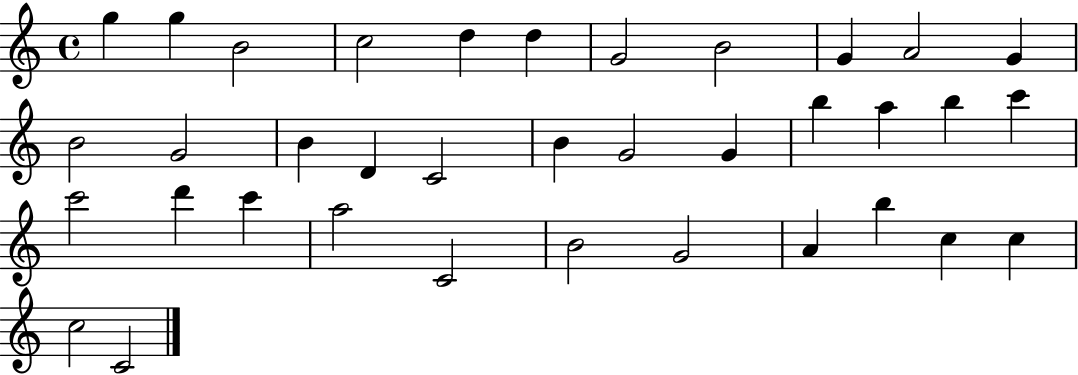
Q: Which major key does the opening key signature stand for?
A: C major